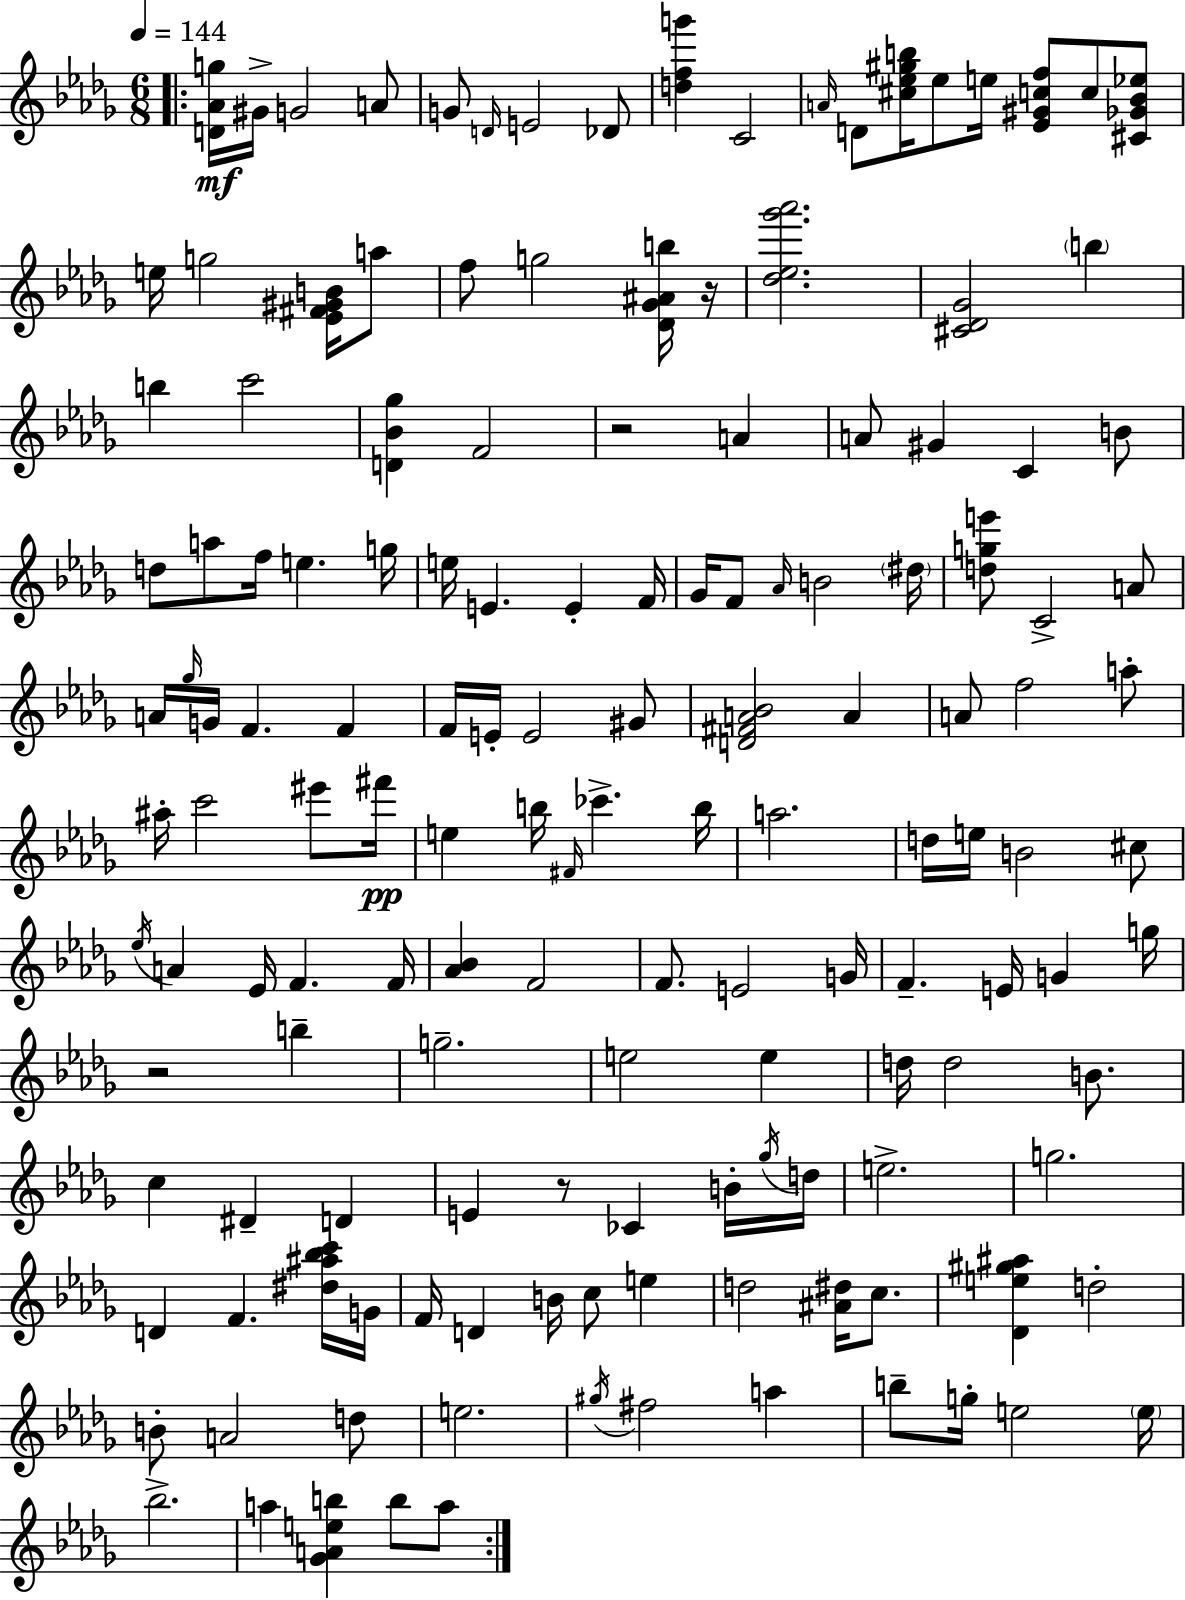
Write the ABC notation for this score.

X:1
T:
M:6/8
L:1/8
Q:1/4=144
K:Bbm
|: !mf![=DA=g]/2 !accent!^G/2 =G4 =A | =G {=D/2} =E4 _D | [=df=g']2 C4 | {=A/2} =D [^ce^g=b]/2 e =e/2 [_E^G=cf] =c [^C_G_B_e] |
=e/2 =g4 [_E^F^G=B]/2 =a | f =g4 [D_G^A=b]/2 z/2 | [deg'a']6 | [^CDG]4 =b2 |
=b2 c'4 | [=DBg]2 F4 | z4 =A2 | =A ^G2 C2 =B |
=d =a f/2 =e3 =g/2 | =e/2 =E3 .=E2 F/2 | G/2 F {A/2} =B4 ^d/2 | [=d=g=e'] !accent!C4 =A |
=A/2 {g/2} =G/2 F3 F2 | F/2 .=E/2 =E4 ^G | [=D^F=AB]4 =A2 | =A f4 .=a |
.^a/2 c'4 ^e' !pp!^f'/2 | =e2 =b/2 {^F/2} !accent!_c'3 =b/2 | =a6 | =d/2 =e/2 =B4 ^c |
{/e/2} =A2 E/2 F3 F/2 | [AB]2 F4 | F3/2 =E4 =G/2 | !tenuto!F3 =E/2 =G2 =g/2 |
z4 !tenuto!=b2 | !tenuto!=g6 | =e4 =e2 | =d/2 =d4 =B3/2 |
c2 !tenuto!^D2 =D2 | =E2 z _C2 .=B/2 {/g/2} =d/2 | !accent!=e6 | =g6 |
=D2 F3 [^d^abc']/2 =G/2 | F/2 =D2 =B/2 c =e2 | =d4 [^A^d]/2 c3/2 | [D=e^g^a]2 .=d4 |
.=B =A4 =d | =e6 | {/^g/2} ^f4 =a2 | !tenuto!=b .=g/2 =e4 =e/2 |
!accent!b6 | =a2 [G=A=e=b]2 =b =a :|